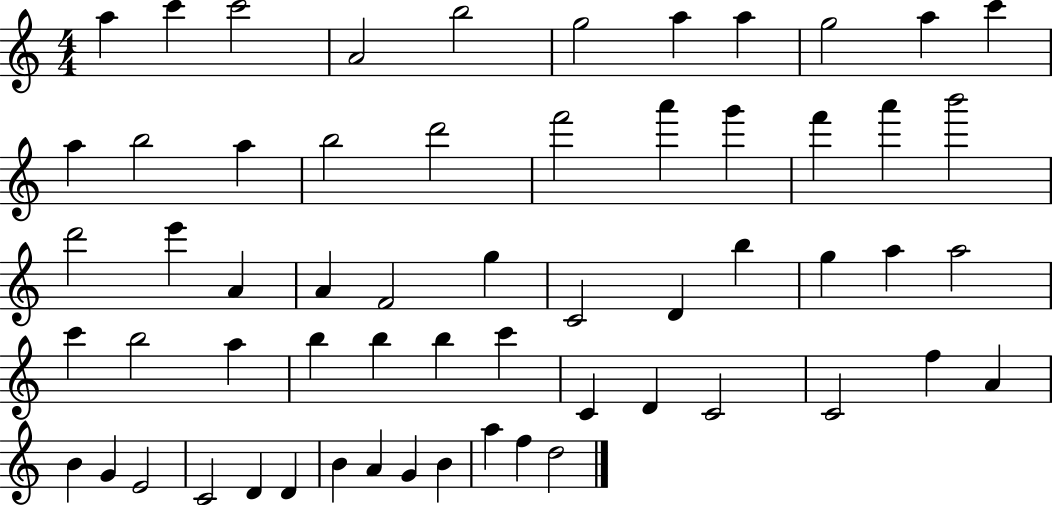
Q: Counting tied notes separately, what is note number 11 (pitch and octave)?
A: C6